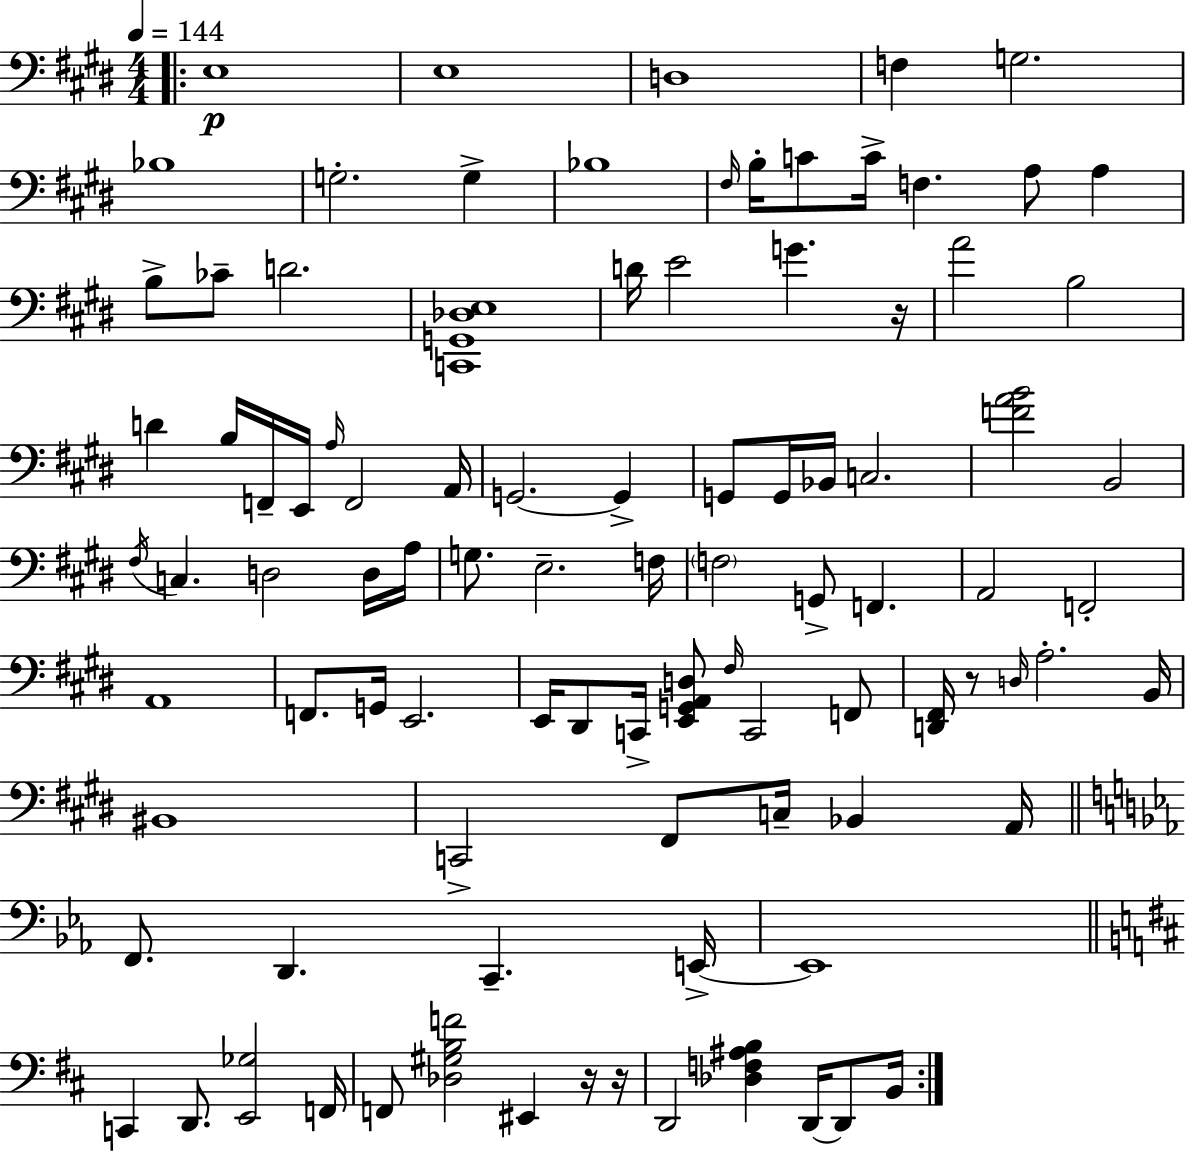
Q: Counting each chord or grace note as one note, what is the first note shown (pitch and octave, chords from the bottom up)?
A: E3